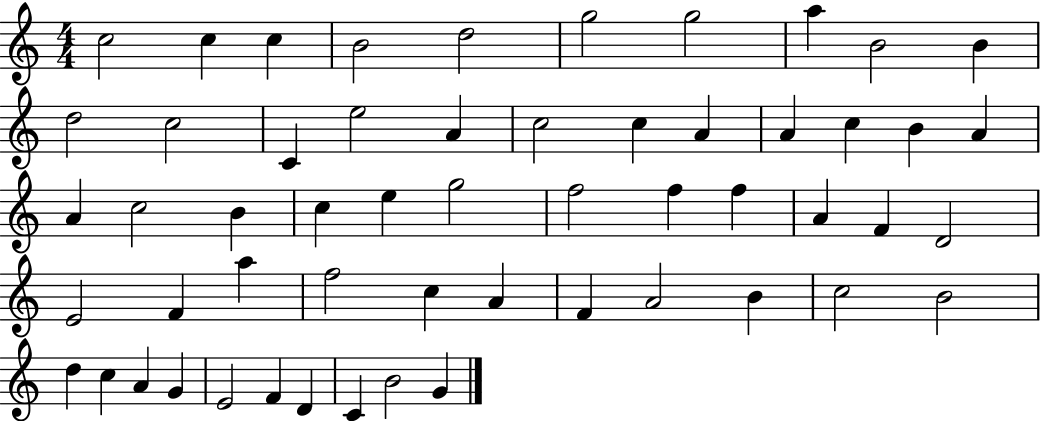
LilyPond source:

{
  \clef treble
  \numericTimeSignature
  \time 4/4
  \key c \major
  c''2 c''4 c''4 | b'2 d''2 | g''2 g''2 | a''4 b'2 b'4 | \break d''2 c''2 | c'4 e''2 a'4 | c''2 c''4 a'4 | a'4 c''4 b'4 a'4 | \break a'4 c''2 b'4 | c''4 e''4 g''2 | f''2 f''4 f''4 | a'4 f'4 d'2 | \break e'2 f'4 a''4 | f''2 c''4 a'4 | f'4 a'2 b'4 | c''2 b'2 | \break d''4 c''4 a'4 g'4 | e'2 f'4 d'4 | c'4 b'2 g'4 | \bar "|."
}